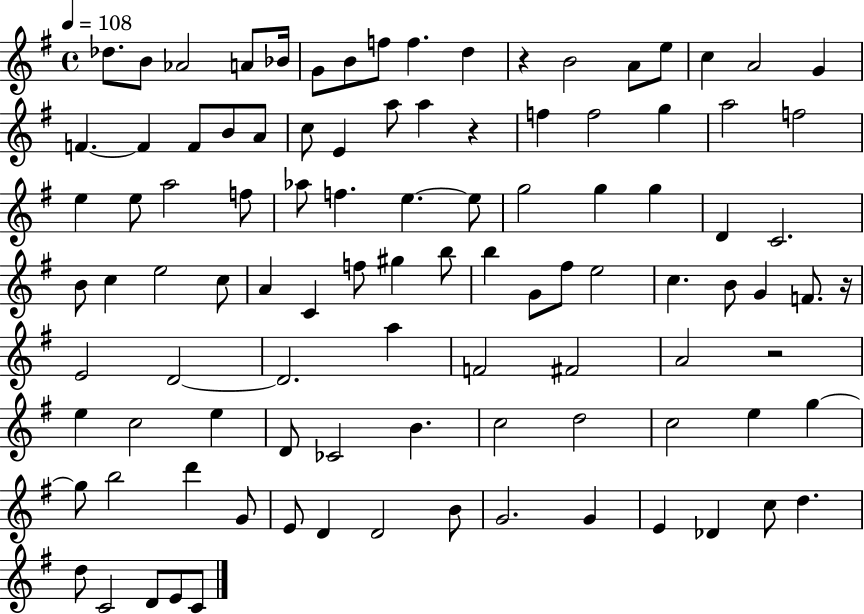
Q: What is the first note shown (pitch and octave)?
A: Db5